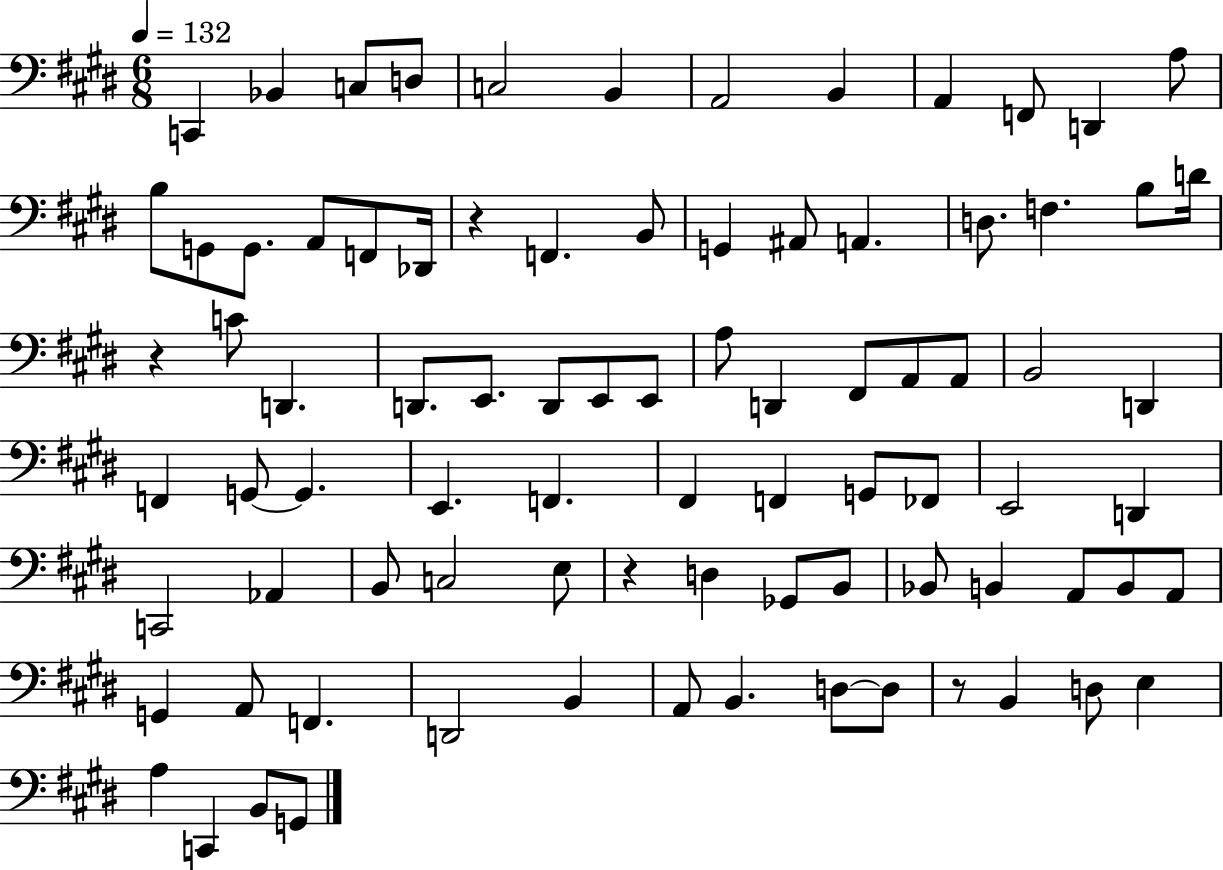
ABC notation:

X:1
T:
M:6/8
L:1/8
Q:1/4=132
K:E clef=bass
=C,,2 _B,,2 =C, =D, | =C,4 B,,2 | A,,4 B,,2 | A,,2 =F,, =D,,2 A, |
B, =G,, =G,,3/2 A,, =F,, _D,,/2 | z2 =F,,3 B,, | =G,,2 ^A,, =A,,3 | =D,3/2 =F,3 B, =D/2 |
z2 =C =D,,3 | =D,,3/2 E,,3/2 =D,, E,, E,, | A, =D,,2 F,, A,, A,, | B,,4 =D,,2 |
=F,,2 =G,,- =G,,3 | E,,3 =F,,3 | F,,2 =F,,2 =G,, _F,, | E,,4 =D,,2 |
=C,,4 _A,,2 | B,, =C,4 E, | z2 =D,2 _G,, B,, | _B,, =B,,2 A,, =B,, A,, |
=G,,2 A,, =F,,3 | =D,,4 B,,2 | A,, B,,3 =D,- =D, | z B,,2 =D, E,2 |
A,2 =C,,2 B,, =G,, |]